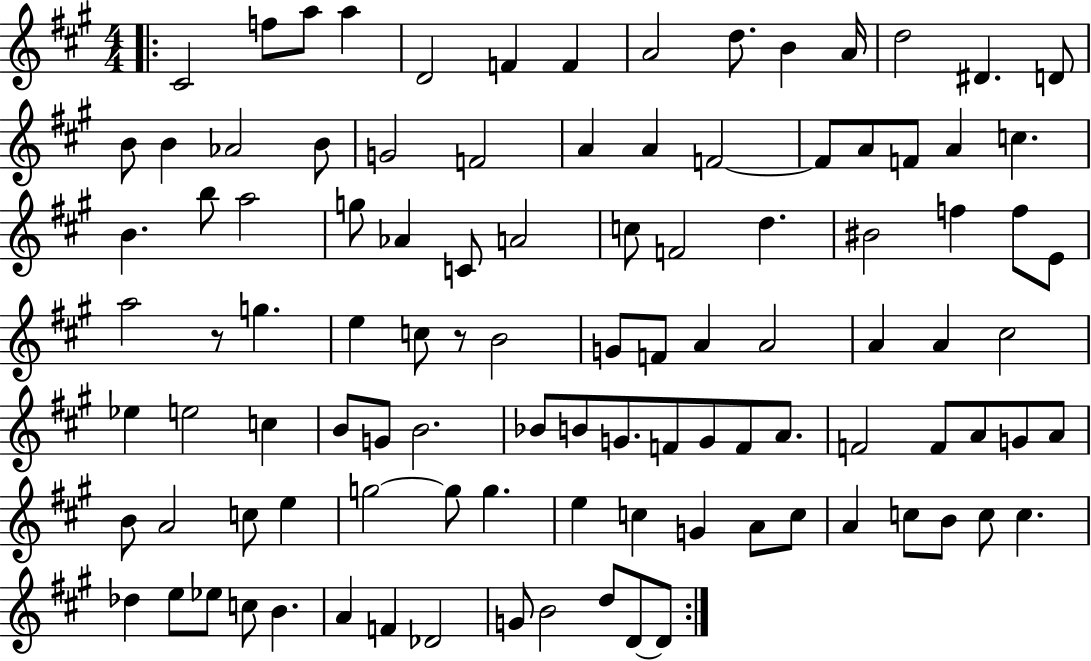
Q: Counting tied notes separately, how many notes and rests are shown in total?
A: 104